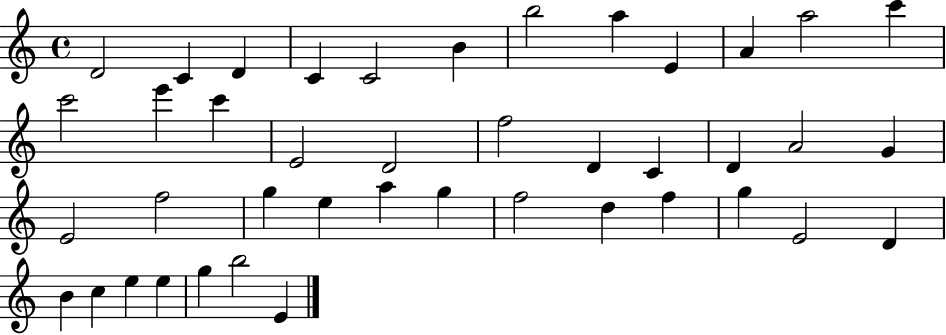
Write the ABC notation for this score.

X:1
T:
M:C
L:1/8
K:C
D4 C2 D2 | C2 C4 B2 | b4 a2 E2 | A2 a4 c'2 |
c'4 e'2 c'2 | E4 D4 | f4 D2 C2 | D2 A4 G2 |
E4 f4 | g2 e2 a2 g2 | f4 d2 f2 | g2 E4 D2 |
B2 c2 e2 e2 | g2 b4 E2 |]